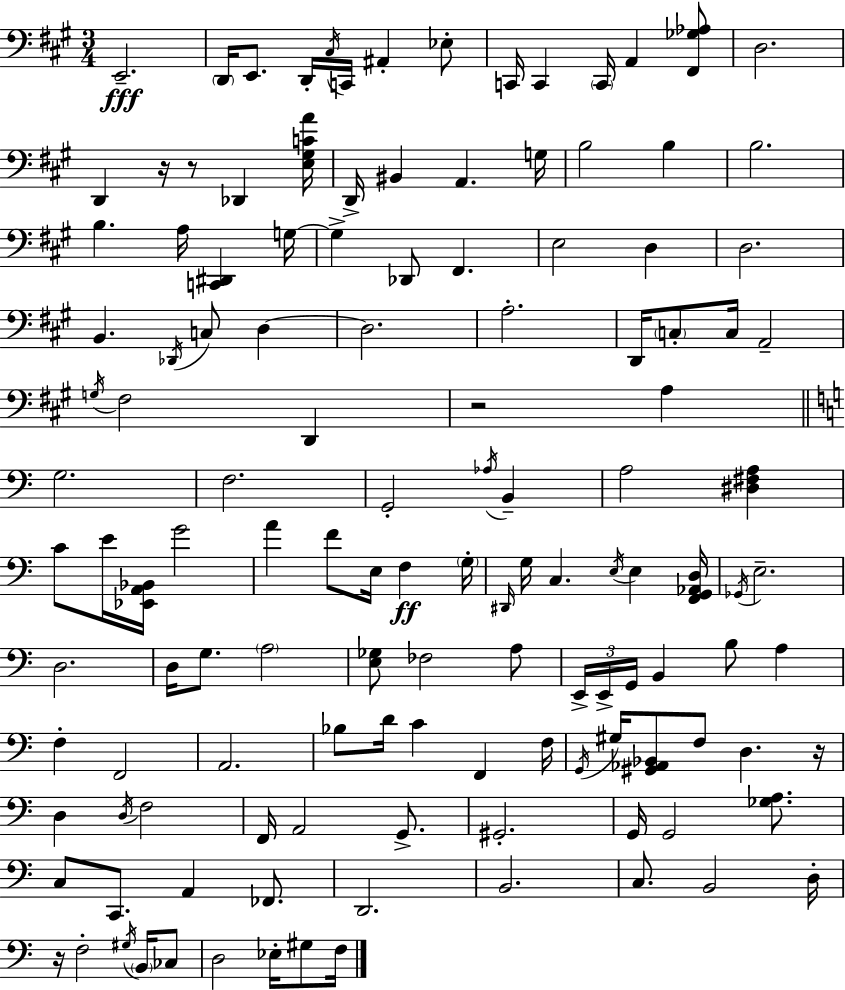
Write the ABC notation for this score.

X:1
T:
M:3/4
L:1/8
K:A clef=bass
!fff!!tenuto!E,,6 | D,,/2 E,,3/2 .D,,/2 {/C,/2} =C,,/2 .^A,,2 ._E, | =C,,/2 =C,,2 =C,,/2 A,,2 [F,,_G,_A,] | D,6 |
D,,2 z/2 z _D,,2 [E,G,=CA]/2 | !accent!D,,/2 ^B,,2 A,,3 =G,/2 | B,4 B,2 | B,6 |
B,3 A,/2 [=C,,^D,,]2 =G,/2- | !accent!=G,2 _D,, F,,3 | E,4 D,2 | D,6 |
B,,3 {/_D,,/2} =C, =D,2- | D,6 | .A,6 | D,,/2 .=C, =C,/2 !tenuto!A,,4 |
{/=G,/2} F,4 D,,2 | z4 A,2 ||
K:C clef=bass
G,6 | F,6 | .G,,4 {/_A,/2} !tenuto!B,,2 | A,4 [^D,^F,A,]2 |
C E/2 [_E,,A,,_B,,]/2 G4 | A2 F E,/2 !ff!F,2 .G,/2 | {^D,,/2} G,/2 C,3 {/E,/2} E,2 [F,,G,,_A,,=D,]/2 | {/_G,,/2} !tenuto!E,6 |
D,6 | D,/2 G,3/2 A,4 | [E,_G,] _F,4 A, | (3!accent!E,,/2 !accent!E,,/2 G,,/2 B,,2 B, A,2 |
.F,2 F,,4 | A,,6 | _B, D/2 C2 F,,2 F,/2 | {/G,,/2} ^G,/2 [^G,,_A,,_B,,] F, D,3 z/2 |
D,2 {/D,/2} F,4 | F,,/2 A,,4 !accent!G,,3/2 | .^G,,6 | G,,/2 G,,4 [_G,A,]3/2 |
C, C,,3/2 A,,2 _F,,3/2 | D,,6 | B,,6 | C,3/2 B,,4 .D,/2 |
z/2 .F,4 {/^G,/2} B,,/2 _C, | D,4 ._E,/2 ^G, F,/2 |]